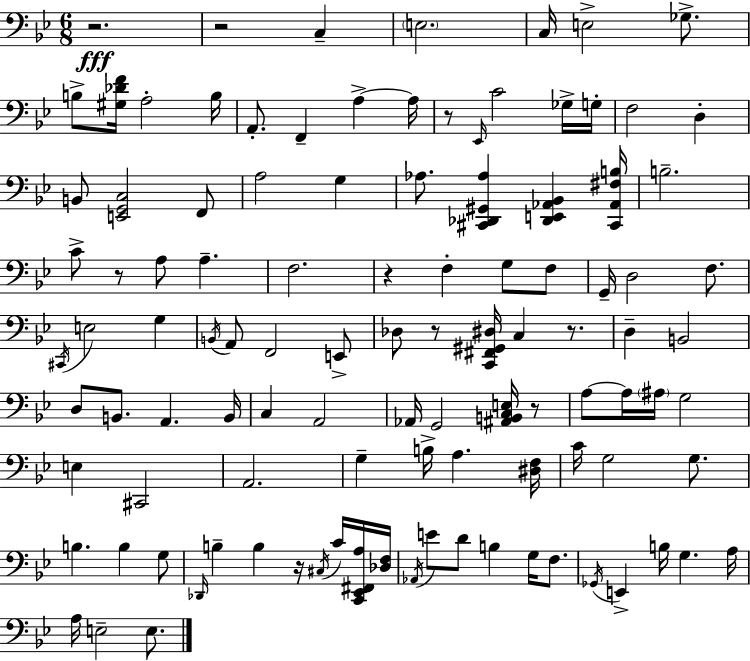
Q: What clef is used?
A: bass